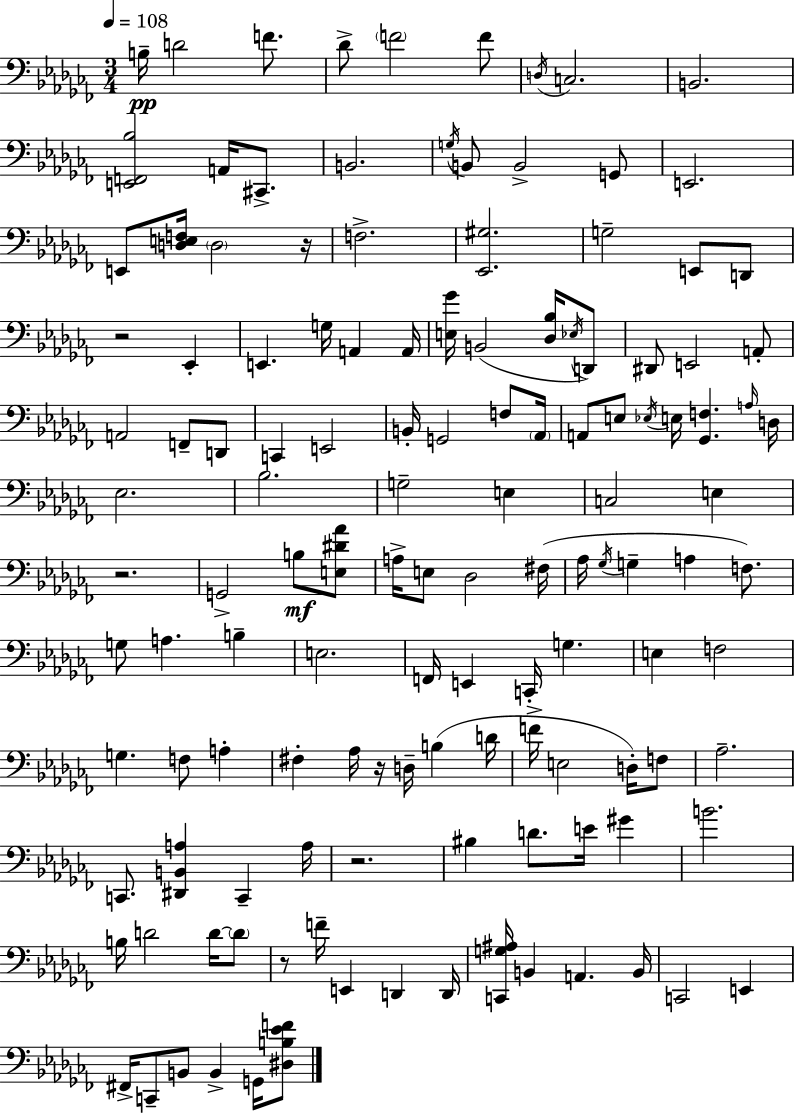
B3/s D4/h F4/e. Db4/e F4/h F4/e {D3/s} C3/h. B2/h. [E2,F2,Bb3]/h A2/s C#2/e. B2/h. {G3/s} B2/e B2/h G2/e E2/h. E2/e [D3,E3,F3]/s D3/h R/s F3/h. [Eb2,G#3]/h. G3/h E2/e D2/e R/h Eb2/q E2/q. G3/s A2/q A2/s [E3,Gb4]/s B2/h [Db3,Bb3]/s {Eb3/s} D2/e D#2/e E2/h A2/e A2/h F2/e D2/e C2/q E2/h B2/s G2/h F3/e Ab2/s A2/e E3/e {Eb3/s} E3/s [Gb2,F3]/q. {A3/s} D3/s Eb3/h. Bb3/h. G3/h E3/q C3/h E3/q R/h. G2/h B3/e [E3,D#4,Ab4]/e A3/s E3/e Db3/h F#3/s Ab3/s {Gb3/s} G3/q A3/q F3/e. G3/e A3/q. B3/q E3/h. F2/s E2/q C2/s G3/q. E3/q F3/h G3/q. F3/e A3/q F#3/q Ab3/s R/s D3/s B3/q D4/s F4/s E3/h D3/s F3/e Ab3/h. C2/e. [D#2,B2,A3]/q C2/q A3/s R/h. B#3/q D4/e. E4/s G#4/q B4/h. B3/s D4/h D4/s D4/e R/e F4/s E2/q D2/q D2/s [C2,G3,A#3]/s B2/q A2/q. B2/s C2/h E2/q F#2/s C2/e B2/e B2/q G2/s [D#3,B3,Eb4,F4]/e